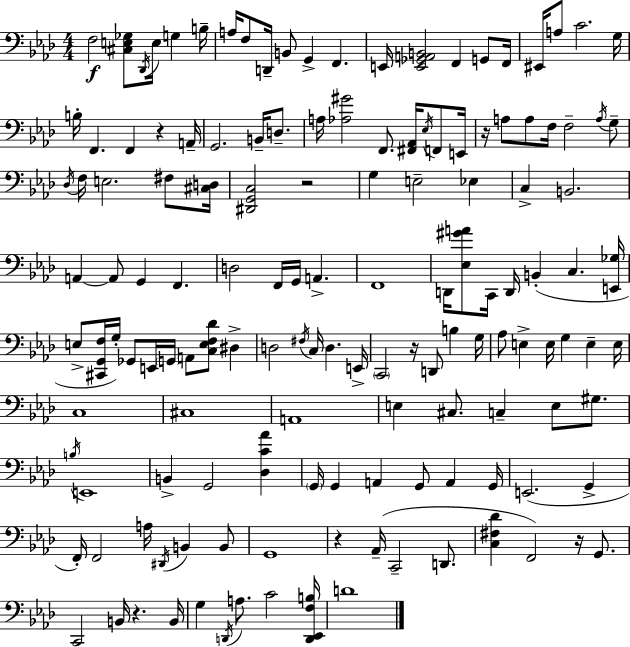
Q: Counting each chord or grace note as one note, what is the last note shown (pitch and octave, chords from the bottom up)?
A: D4